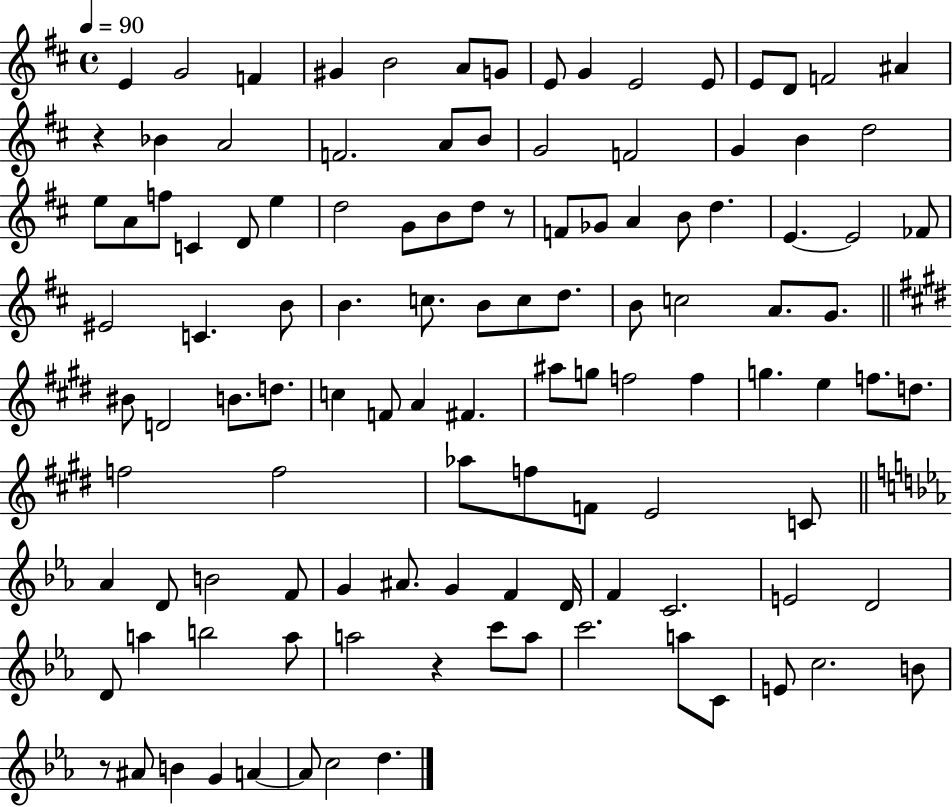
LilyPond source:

{
  \clef treble
  \time 4/4
  \defaultTimeSignature
  \key d \major
  \tempo 4 = 90
  e'4 g'2 f'4 | gis'4 b'2 a'8 g'8 | e'8 g'4 e'2 e'8 | e'8 d'8 f'2 ais'4 | \break r4 bes'4 a'2 | f'2. a'8 b'8 | g'2 f'2 | g'4 b'4 d''2 | \break e''8 a'8 f''8 c'4 d'8 e''4 | d''2 g'8 b'8 d''8 r8 | f'8 ges'8 a'4 b'8 d''4. | e'4.~ e'2 fes'8 | \break eis'2 c'4. b'8 | b'4. c''8. b'8 c''8 d''8. | b'8 c''2 a'8. g'8. | \bar "||" \break \key e \major bis'8 d'2 b'8. d''8. | c''4 f'8 a'4 fis'4. | ais''8 g''8 f''2 f''4 | g''4. e''4 f''8. d''8. | \break f''2 f''2 | aes''8 f''8 f'8 e'2 c'8 | \bar "||" \break \key c \minor aes'4 d'8 b'2 f'8 | g'4 ais'8. g'4 f'4 d'16 | f'4 c'2. | e'2 d'2 | \break d'8 a''4 b''2 a''8 | a''2 r4 c'''8 a''8 | c'''2. a''8 c'8 | e'8 c''2. b'8 | \break r8 ais'8 b'4 g'4 a'4~ | a'8 c''2 d''4. | \bar "|."
}